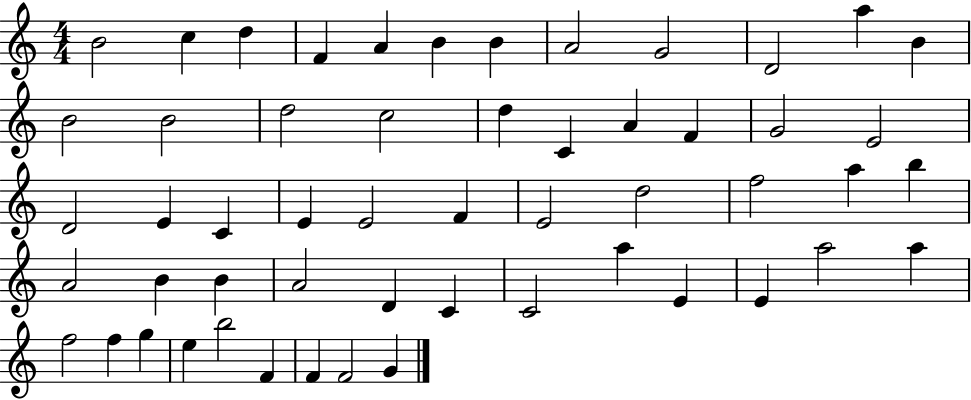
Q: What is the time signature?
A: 4/4